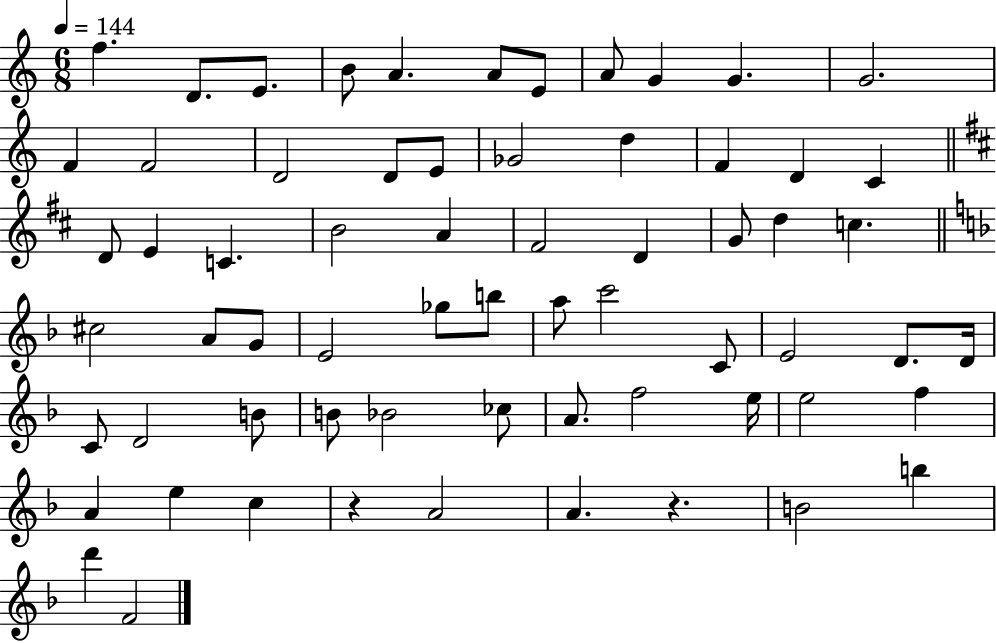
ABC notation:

X:1
T:
M:6/8
L:1/8
Q:1/4=144
K:C
f3 D3/2 E3/2 | B A3 A E | A G2 G3 | G6 |
F2 F4 | D4 D E | _G4 d2 | F2 D2 C2 ||
K:D
D E2 =C3 | B4 A2 | F4 D2 | G d2 =c3 ||
K:Dm
^c4 A G | E4 _g =b | a c'4 C | E4 D3/2 D/2 |
C D4 =B | =B _B4 _c | A3/2 f4 e/2 | e4 f2 |
A2 e2 c2 | z2 A4 | A3 z3 | =B4 =b2 |
d'2 F4 |]